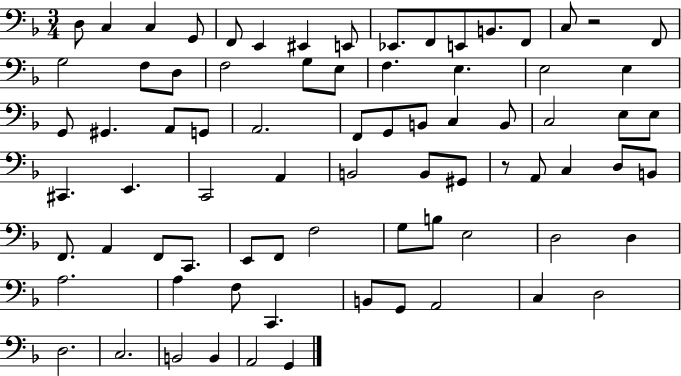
D3/e C3/q C3/q G2/e F2/e E2/q E#2/q E2/e Eb2/e. F2/e E2/e B2/e. F2/e C3/e R/h F2/e G3/h F3/e D3/e F3/h G3/e E3/e F3/q. E3/q. E3/h E3/q G2/e G#2/q. A2/e G2/e A2/h. F2/e G2/e B2/e C3/q B2/e C3/h E3/e E3/e C#2/q. E2/q. C2/h A2/q B2/h B2/e G#2/e R/e A2/e C3/q D3/e B2/e F2/e. A2/q F2/e C2/e. E2/e F2/e F3/h G3/e B3/e E3/h D3/h D3/q A3/h. A3/q F3/e C2/q. B2/e G2/e A2/h C3/q D3/h D3/h. C3/h. B2/h B2/q A2/h G2/q